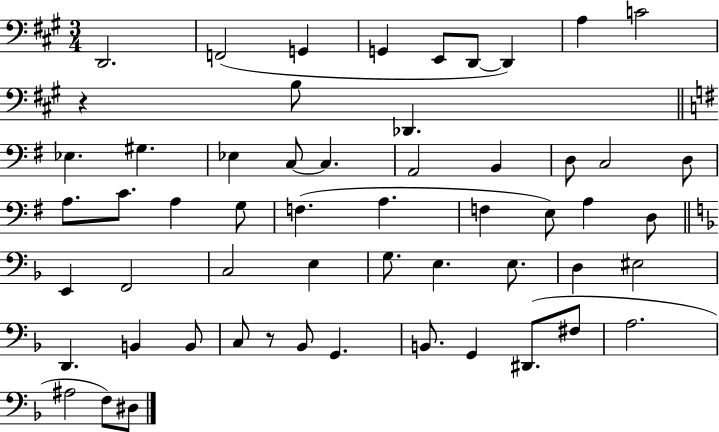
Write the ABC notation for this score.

X:1
T:
M:3/4
L:1/8
K:A clef=bass
D,,6 | (=F,,4 =G,,2 | =G,,2 E,, D,,- D,,2) | A,2 =C4 |
z2 B, _D,,3 ||
K:Em clef=bass
_E,3 ^G,3 | _E,2 C,- C,3 | A,,4 B,,2 | D, C,4 D, |
A,3/2 C3/2 A,2 G, | (=F,3 A,3 | =F,2 E,) A,2 D, ||
K:F clef=bass
E,,2 F,,4 | C,4 E,2 | G,3/2 E,3 E,3/2 | D,2 ^E,4 |
D,,3 =B,,2 =B,, | C, z B,, G,,3 | =B,,3/2 G,,2 (^D,,3/2 ^F, | A,6 |
^A,4 F,) ^D, |]